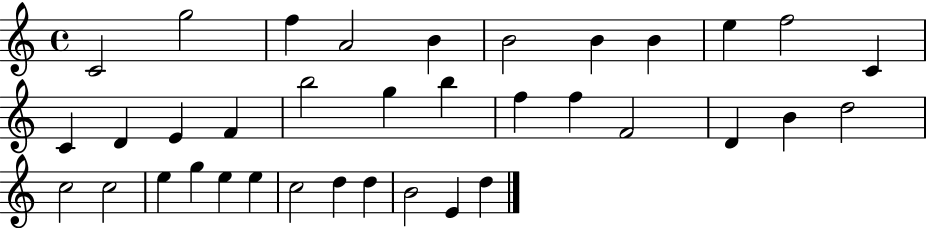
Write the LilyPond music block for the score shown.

{
  \clef treble
  \time 4/4
  \defaultTimeSignature
  \key c \major
  c'2 g''2 | f''4 a'2 b'4 | b'2 b'4 b'4 | e''4 f''2 c'4 | \break c'4 d'4 e'4 f'4 | b''2 g''4 b''4 | f''4 f''4 f'2 | d'4 b'4 d''2 | \break c''2 c''2 | e''4 g''4 e''4 e''4 | c''2 d''4 d''4 | b'2 e'4 d''4 | \break \bar "|."
}